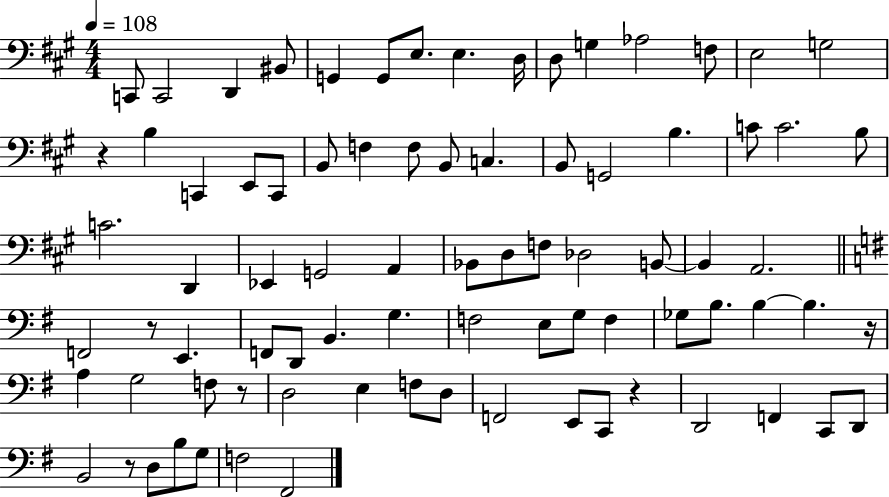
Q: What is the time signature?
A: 4/4